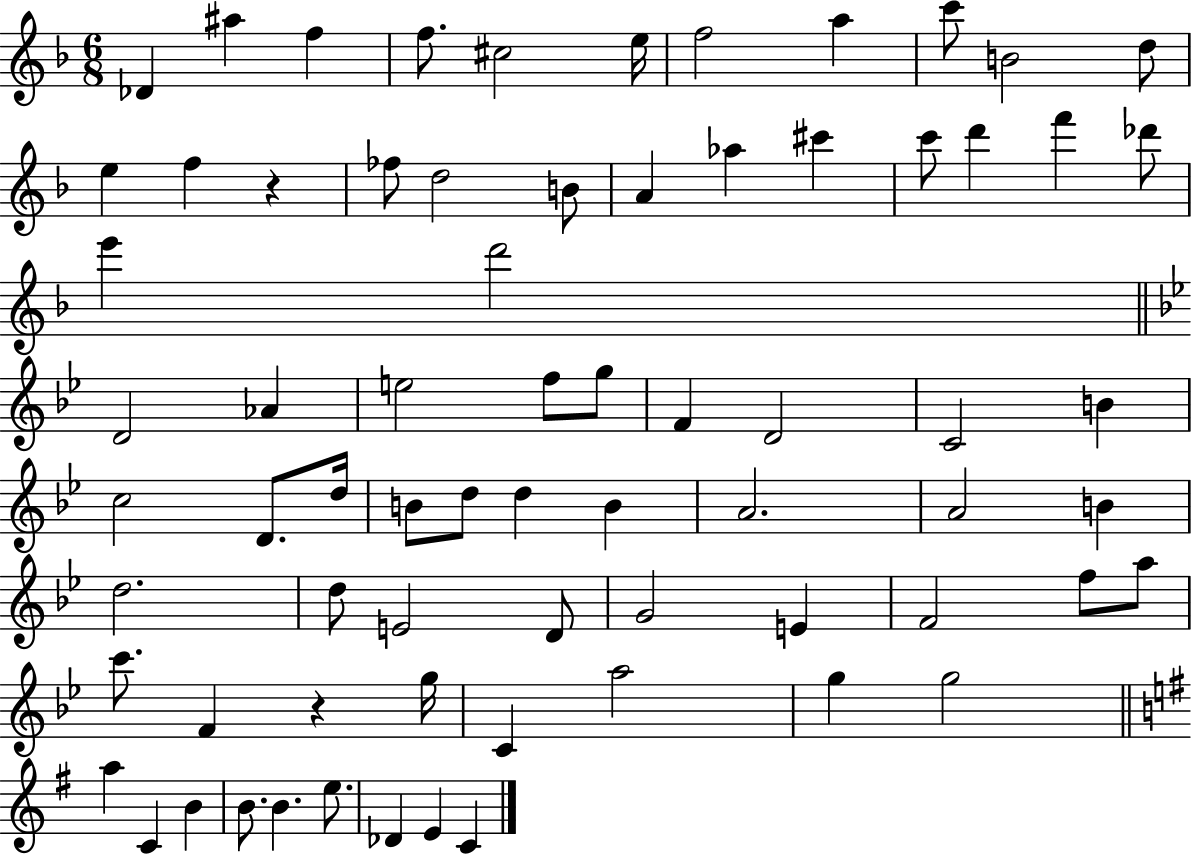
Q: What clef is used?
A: treble